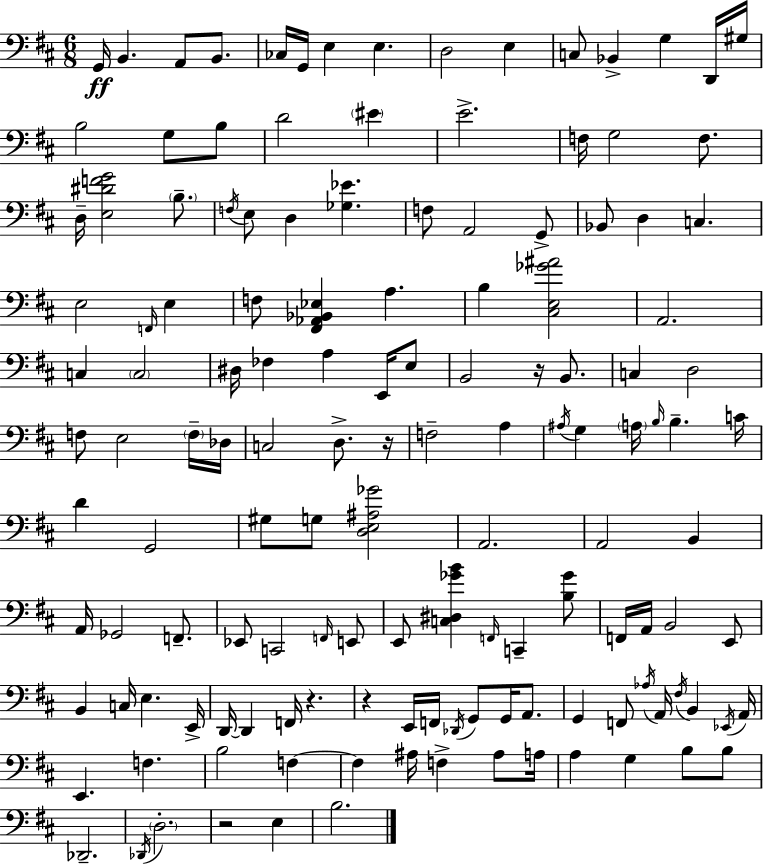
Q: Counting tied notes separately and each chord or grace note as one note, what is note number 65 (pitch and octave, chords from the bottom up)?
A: A3